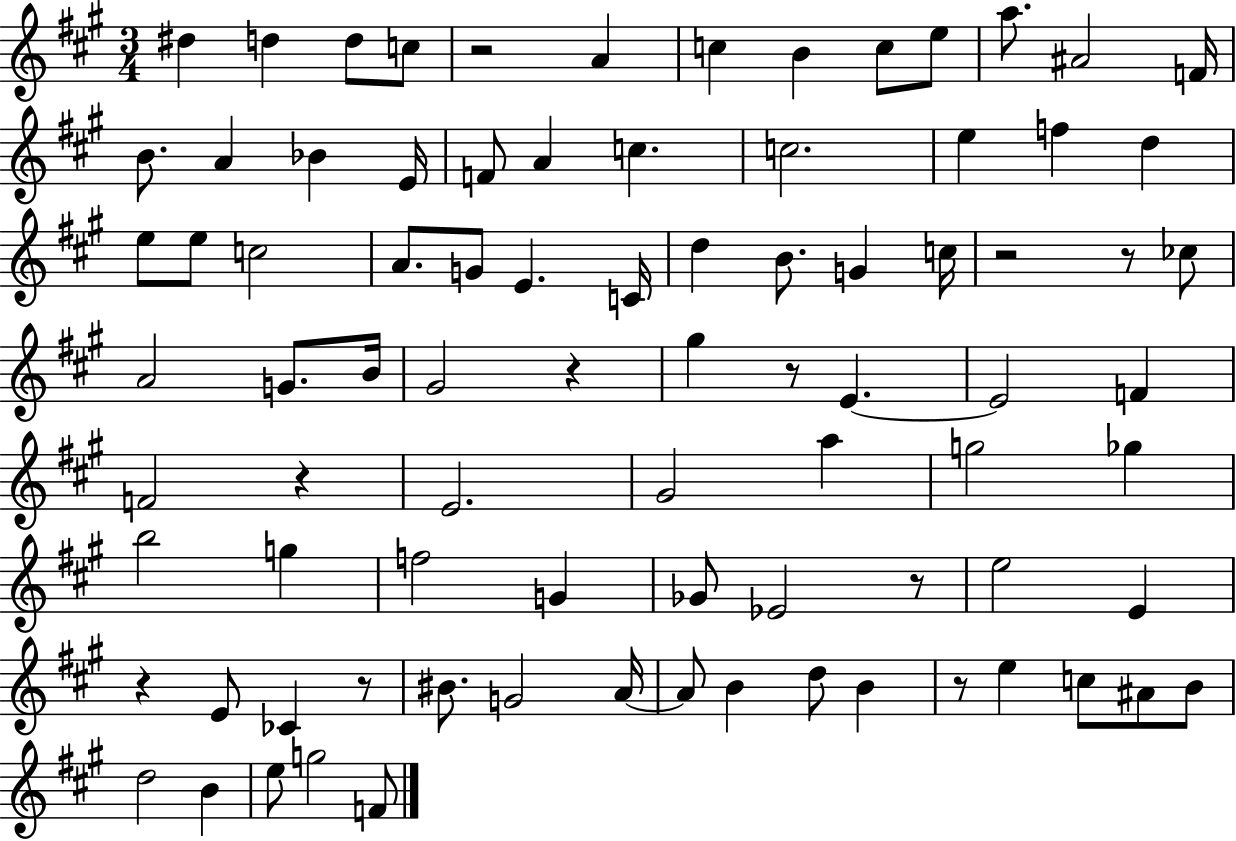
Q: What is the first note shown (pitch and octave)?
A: D#5